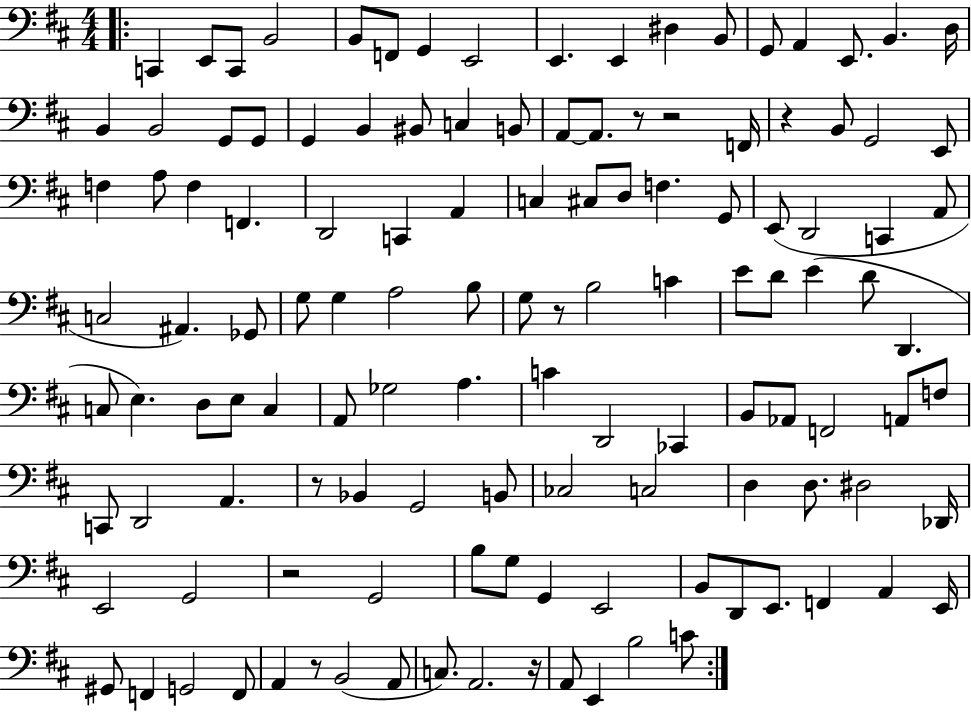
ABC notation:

X:1
T:
M:4/4
L:1/8
K:D clef=bass
|: =C,,2 E,, =C,, B,,4 | B,, =F,, G,,2 E,,4 | E,,3 E,,2 ^D,2 B,, | G,, A,,2 E,,3/2 B,,3 D,/2 |
B,,2 B,,4 G,, G,, | G,,2 B,,2 ^B,, =C,2 =B,, | A,,- A,,3/2 z z4 =F,,/2 | z2 B,, G,,4 E,, |
=F,2 A, =F,2 =F,,3 | D,,4 =C,,2 A,,2 | =C,2 ^C, D, =F,3 G,, | (E,, D,,4 =C,,2 A,, |
=C,4 ^A,,3) _G,, | G, G,2 A,4 B, | G, z B,4 =C2 | E D (E2 D D,,3 |
=C, E,3) D, E, =C,2 | A,, _G,4 A,3 | =C2 D,,4 _C,,2 | B,, _A,, =F,,4 =A,, =F, |
=C,, D,,4 A,,3 | z _B,,2 G,,4 =B,, | _C,4 =C,4 | D,2 D,3/2 ^D,4 _D,,/2 |
E,,4 G,,4 | z4 G,,4 | B, G, G,,2 E,,4 | B,, D,, E,,3/2 =F,,2 A,,2 E,,/2 |
^G,, =F,,2 =G,,4 =F,, | A,,2 z (B,,4 A,, | =C,3/2) A,,6 z/2 | A,, E,,2 B,4 =C :|